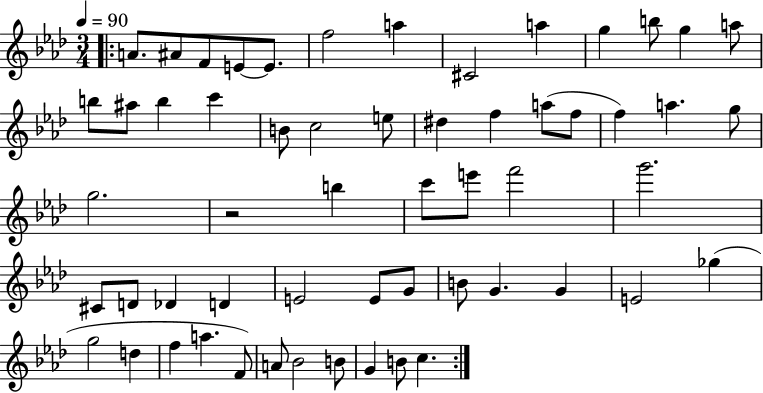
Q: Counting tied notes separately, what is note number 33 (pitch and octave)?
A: G6